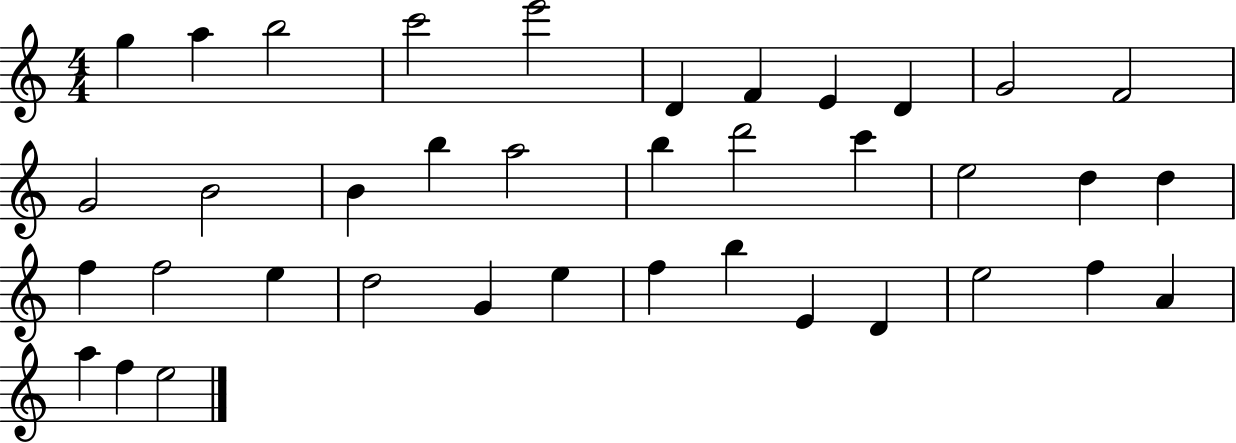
{
  \clef treble
  \numericTimeSignature
  \time 4/4
  \key c \major
  g''4 a''4 b''2 | c'''2 e'''2 | d'4 f'4 e'4 d'4 | g'2 f'2 | \break g'2 b'2 | b'4 b''4 a''2 | b''4 d'''2 c'''4 | e''2 d''4 d''4 | \break f''4 f''2 e''4 | d''2 g'4 e''4 | f''4 b''4 e'4 d'4 | e''2 f''4 a'4 | \break a''4 f''4 e''2 | \bar "|."
}